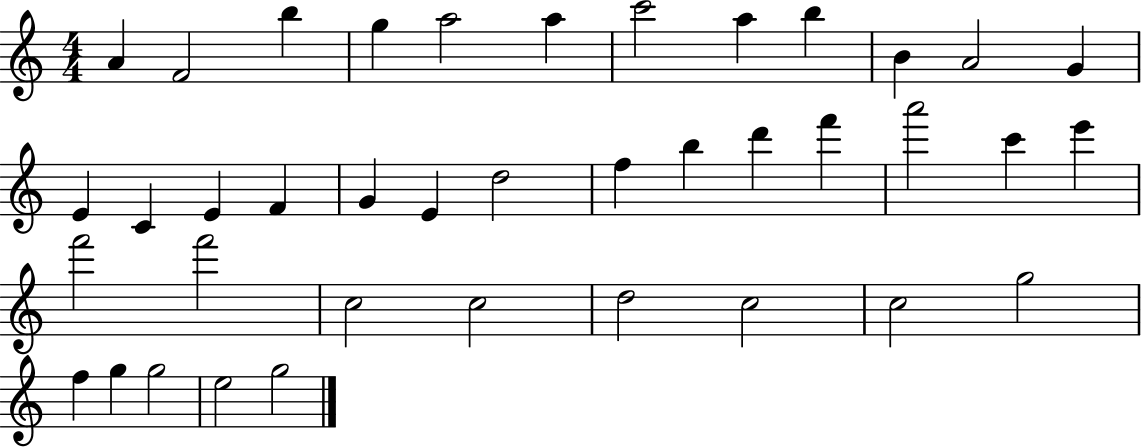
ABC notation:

X:1
T:
M:4/4
L:1/8
K:C
A2 F4 b2 | g2 a4 a2 | c'4 a2 b2 | B2 A4 G2 |
E2 C2 E2 F2 | G2 E2 d4 | f2 b2 d'2 f'2 | a'4 c'2 e'2 |
f'4 f'4 | c4 c4 | d4 c4 | c4 g4 |
f2 g2 g4 | e4 g4 |]